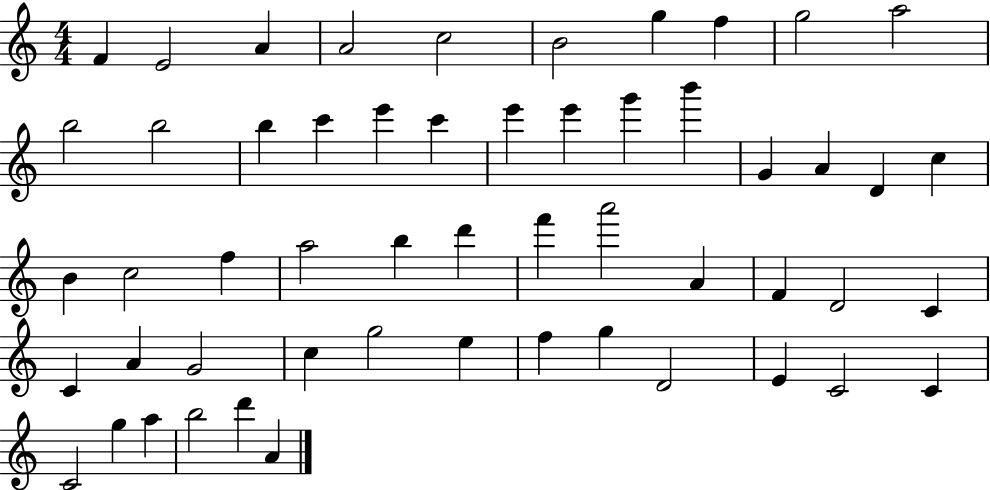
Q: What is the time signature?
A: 4/4